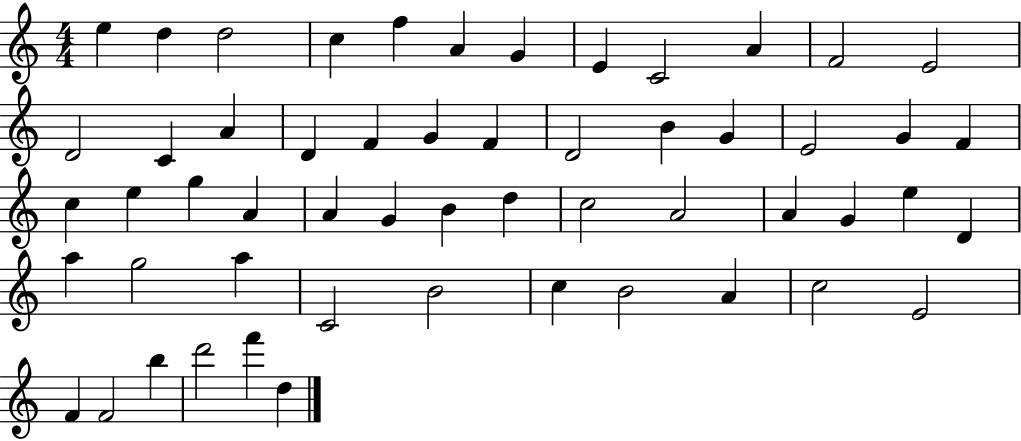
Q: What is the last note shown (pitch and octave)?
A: D5